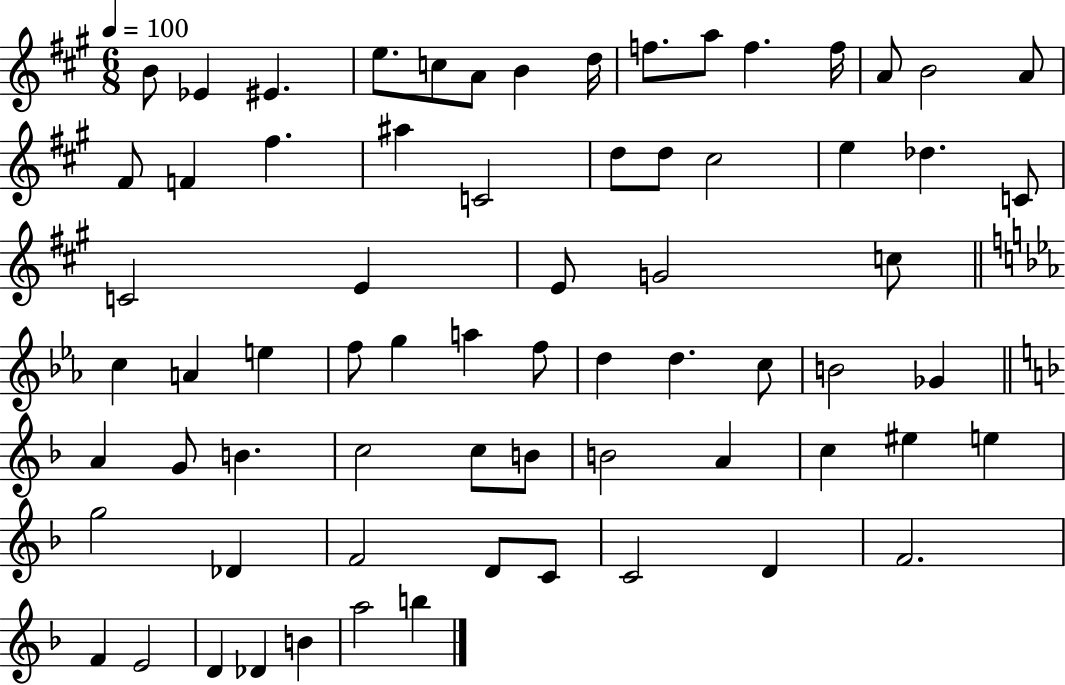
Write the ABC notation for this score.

X:1
T:
M:6/8
L:1/8
Q:1/4=100
K:A
B _E2 ^E3 | e3/2 =c A B2 d/2 | =f3/2 a =f3 =f/2 | A B4 A |
F =F2 ^f3 | ^a2 =C4 | d d c4 | e2 _d3 =C |
=C4 E2 | E =G4 =c ||
K:Eb
c2 =A2 =e2 | f g2 =a2 f | d2 d3 c | =B4 _G2 ||
K:Dm
A2 G =B3 | c4 c =B | =B4 A2 | c2 ^e2 =e2 |
g4 _D2 | F4 D C | C4 D2 | F6 |
F2 E4 | D2 _D2 =B2 | a4 =b2 |]